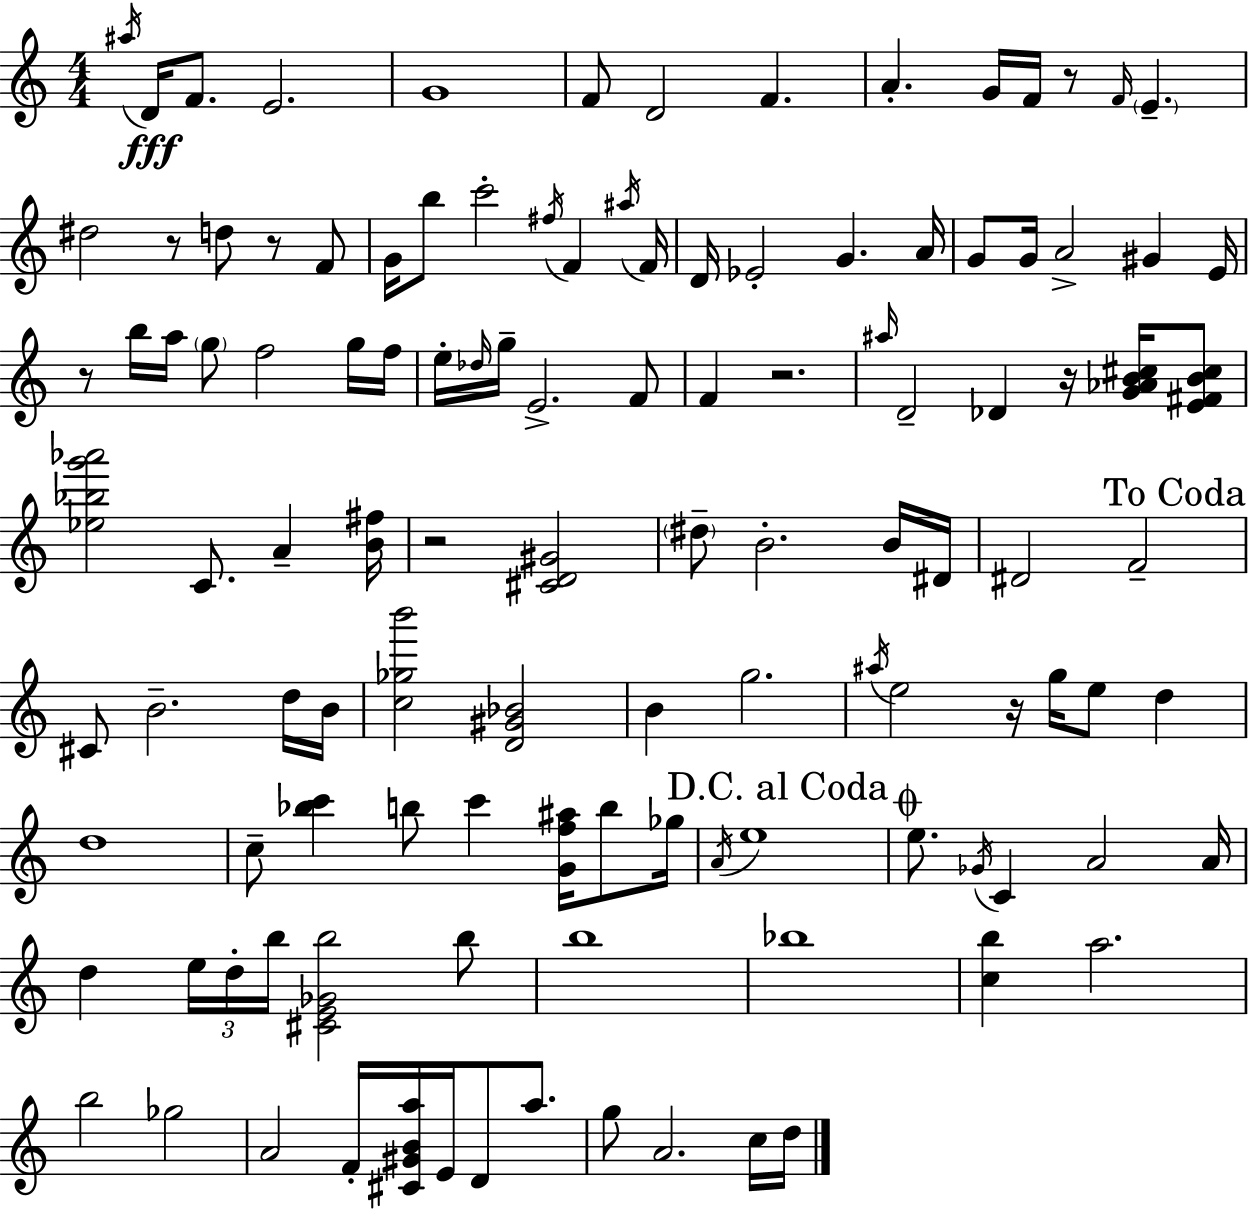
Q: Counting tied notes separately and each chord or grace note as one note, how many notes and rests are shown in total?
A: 118